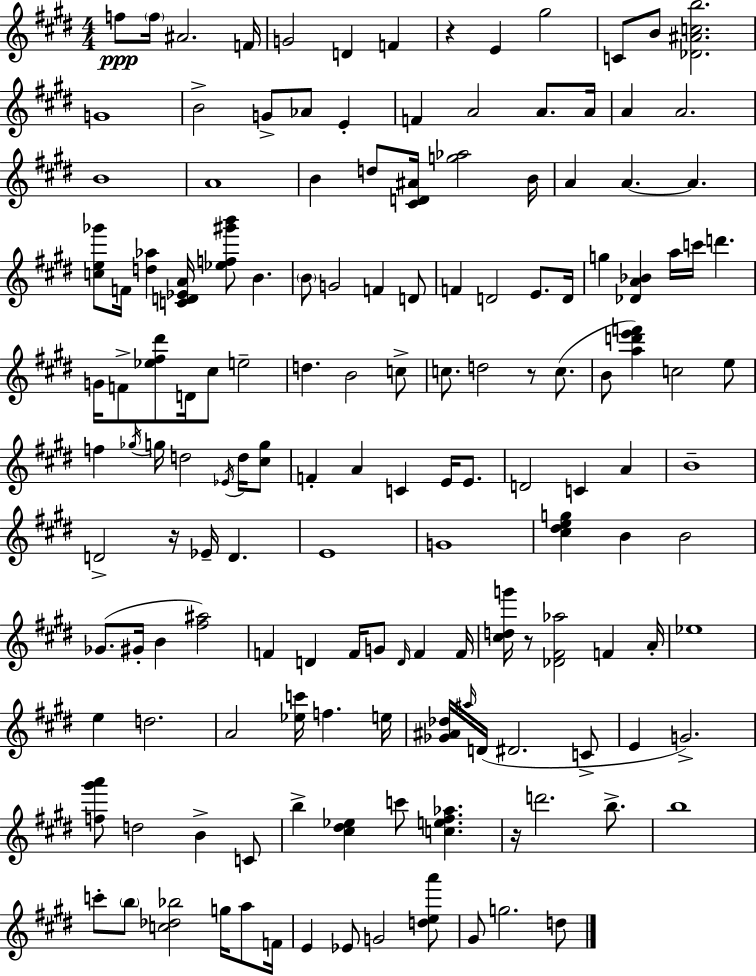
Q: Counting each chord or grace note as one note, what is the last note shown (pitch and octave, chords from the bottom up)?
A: D5